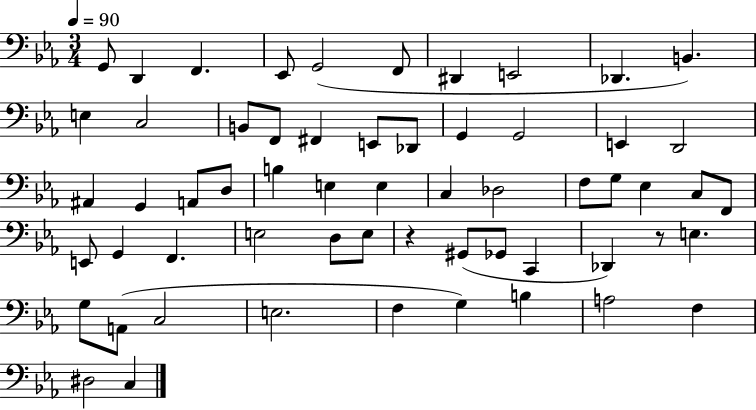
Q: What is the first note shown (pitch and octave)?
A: G2